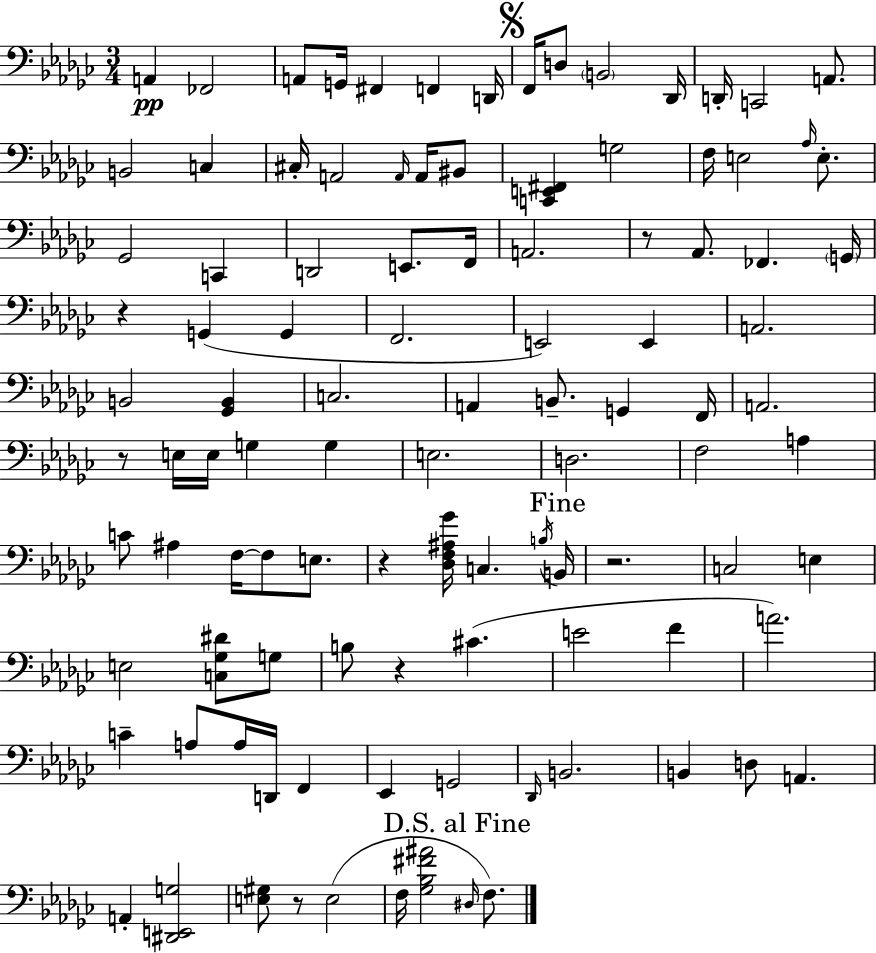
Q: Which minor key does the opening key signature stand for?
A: Eb minor